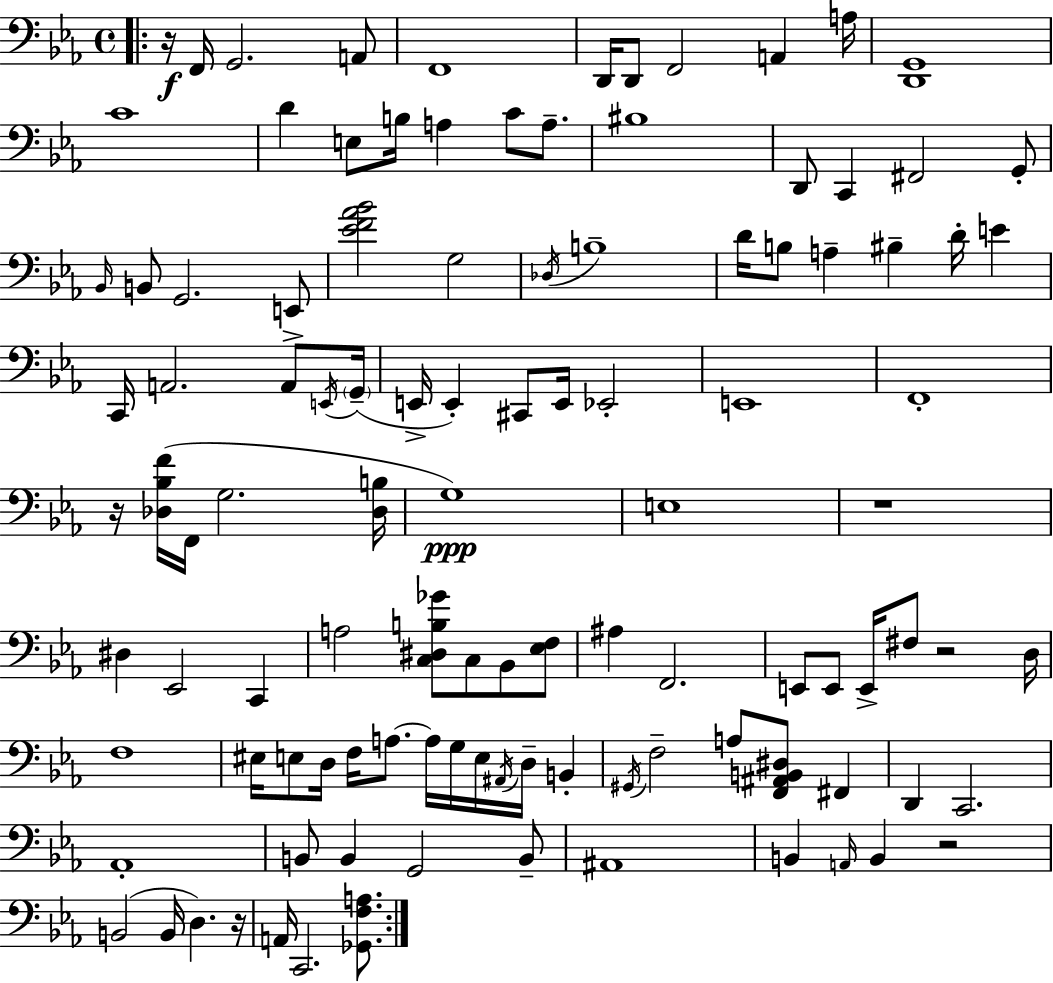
{
  \clef bass
  \time 4/4
  \defaultTimeSignature
  \key c \minor
  \repeat volta 2 { \bar ".|:" r16\f f,16 g,2. a,8 | f,1 | d,16 d,8 f,2 a,4 a16 | <d, g,>1 | \break c'1 | d'4 e8 b16 a4 c'8 a8.-- | bis1 | d,8 c,4 fis,2 g,8-. | \break \grace { bes,16 } b,8 g,2. e,8-> | <ees' f' aes' bes'>2 g2 | \acciaccatura { des16 } b1-- | d'16 b8 a4-- bis4-- d'16-. e'4 | \break c,16 a,2. a,8 \acciaccatura { e,16 } \parenthesize g,16--( | e,16-> e,4-.) cis,8 e,16 ees,2-. | e,1 | f,1-. | \break r16 <des bes f'>16( f,16 g2. <des b>16 | g1\ppp) | e1 | r1 | \break dis4 ees,2 c,4 | a2 <c dis b ges'>8 c8 bes,8 <ees f>8 | ais4 f,2. | e,8 e,8 e,16-> fis8 r2 d16 | \break f1 | eis16 e8 d16 f16 a8.~ a16 g16 e16 \acciaccatura { ais,16 } d16-- b,4-. | \acciaccatura { gis,16 } f2-- a8 <f, ais, b, dis>8 fis,4 | d,4 c,2. | \break aes,1-. | b,8 b,4 g,2 b,8-- | ais,1 | b,4 \grace { a,16 } b,4 r2 | \break b,2( b,16 d4.) r16 | a,16 c,2. <ges, f a>8. | }
}